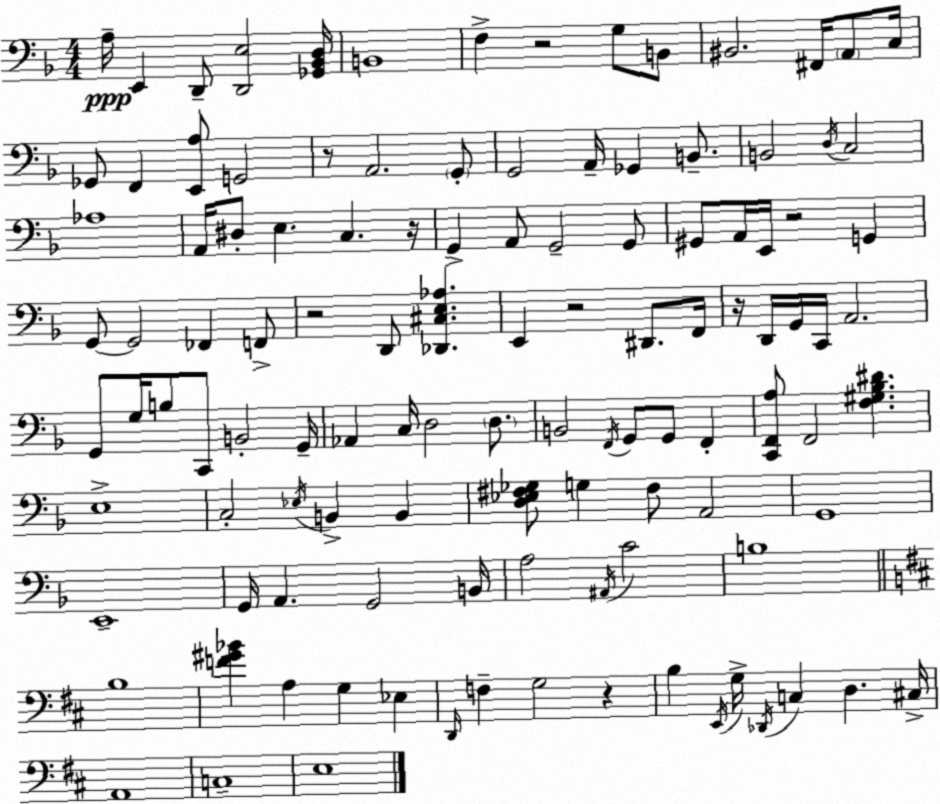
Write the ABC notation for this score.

X:1
T:
M:4/4
L:1/8
K:F clef=bass
!ppp!!tenuto!A,/2 E,,2 !tenuto!D,, [D,,E,]4 [_G,,B,,D,]/2 | =B,,8 | !accent!F,2 z4 G, =B,, | ^B,,6 ^F,,/2 A,, C,/2 |
_G,, F,,2 [E,,A,] =G,,4 | z A,,6 .G,, | G,,4 !tenuto!A,,/2 _G,,2 !tenuto!=B,,3/2 | =B,,4 {/D,/2} C,4 |
_A,8 | A,,/2 .^D, E,3 C,3 z/2 | !accent!G,,2 A,, !tenuto!G,,4 G,, | ^G,, A,,/2 E,,/2 z4 =G,,2 |
G,,- G,,4 _F,,2 !accent!=F,, | z4 D,, [_D,,^C,E,_A,]3 | E,,2 z4 ^D,,3/2 F,,/2 | z/2 D,,/2 G,,/2 C,,/2 A,,6 |
G,, G,/2 =B, C,, .=B,,4 !tenuto!G,,/2 | _A,,2 C,/2 D,4 D,3/2 | =B,,4 {/F,,/2} G,, G,, .F,,2 | [C,,F,,A,] F,,4 [F,^G,B,^D]3 |
!accent!E,8 | .C,4 {/_E,/2} !accent!=B,,2 =B,,2 | [D,_E,^F,_G,] =G,2 ^F, A,,4 | G,,8 |
!tenuto!E,,8 | G,,/2 A,,3 G,,4 =B,,/2 | A,4 {/^A,,/2} C4 | =B,8 ||
K:D clef=bass
B,8 | [=F^G_B]2 A,2 =G,2 _E,2 | {D,,/2} !tenuto!=F,2 G,4 z2 | B,2 {/E,,/2} !accent!G,/2 {/_D,,/2} =C,2 =D,3 !accent!^C,/2 |
A,,8 | !tenuto!=C,8 | E,8 |]